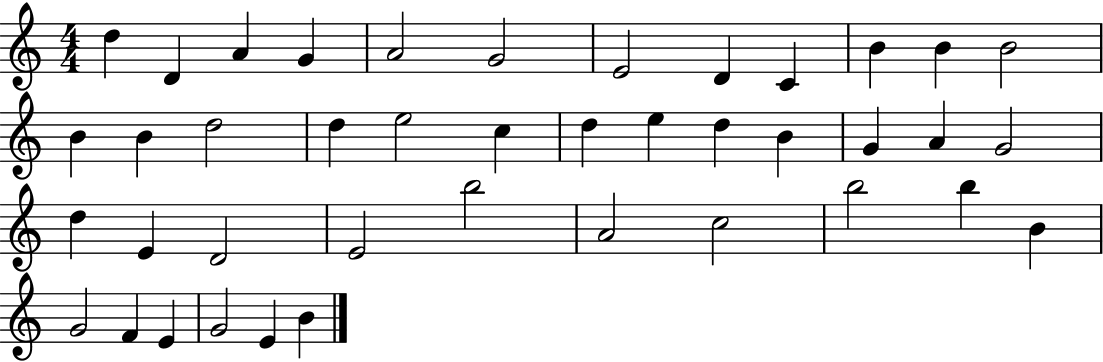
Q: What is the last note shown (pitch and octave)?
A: B4